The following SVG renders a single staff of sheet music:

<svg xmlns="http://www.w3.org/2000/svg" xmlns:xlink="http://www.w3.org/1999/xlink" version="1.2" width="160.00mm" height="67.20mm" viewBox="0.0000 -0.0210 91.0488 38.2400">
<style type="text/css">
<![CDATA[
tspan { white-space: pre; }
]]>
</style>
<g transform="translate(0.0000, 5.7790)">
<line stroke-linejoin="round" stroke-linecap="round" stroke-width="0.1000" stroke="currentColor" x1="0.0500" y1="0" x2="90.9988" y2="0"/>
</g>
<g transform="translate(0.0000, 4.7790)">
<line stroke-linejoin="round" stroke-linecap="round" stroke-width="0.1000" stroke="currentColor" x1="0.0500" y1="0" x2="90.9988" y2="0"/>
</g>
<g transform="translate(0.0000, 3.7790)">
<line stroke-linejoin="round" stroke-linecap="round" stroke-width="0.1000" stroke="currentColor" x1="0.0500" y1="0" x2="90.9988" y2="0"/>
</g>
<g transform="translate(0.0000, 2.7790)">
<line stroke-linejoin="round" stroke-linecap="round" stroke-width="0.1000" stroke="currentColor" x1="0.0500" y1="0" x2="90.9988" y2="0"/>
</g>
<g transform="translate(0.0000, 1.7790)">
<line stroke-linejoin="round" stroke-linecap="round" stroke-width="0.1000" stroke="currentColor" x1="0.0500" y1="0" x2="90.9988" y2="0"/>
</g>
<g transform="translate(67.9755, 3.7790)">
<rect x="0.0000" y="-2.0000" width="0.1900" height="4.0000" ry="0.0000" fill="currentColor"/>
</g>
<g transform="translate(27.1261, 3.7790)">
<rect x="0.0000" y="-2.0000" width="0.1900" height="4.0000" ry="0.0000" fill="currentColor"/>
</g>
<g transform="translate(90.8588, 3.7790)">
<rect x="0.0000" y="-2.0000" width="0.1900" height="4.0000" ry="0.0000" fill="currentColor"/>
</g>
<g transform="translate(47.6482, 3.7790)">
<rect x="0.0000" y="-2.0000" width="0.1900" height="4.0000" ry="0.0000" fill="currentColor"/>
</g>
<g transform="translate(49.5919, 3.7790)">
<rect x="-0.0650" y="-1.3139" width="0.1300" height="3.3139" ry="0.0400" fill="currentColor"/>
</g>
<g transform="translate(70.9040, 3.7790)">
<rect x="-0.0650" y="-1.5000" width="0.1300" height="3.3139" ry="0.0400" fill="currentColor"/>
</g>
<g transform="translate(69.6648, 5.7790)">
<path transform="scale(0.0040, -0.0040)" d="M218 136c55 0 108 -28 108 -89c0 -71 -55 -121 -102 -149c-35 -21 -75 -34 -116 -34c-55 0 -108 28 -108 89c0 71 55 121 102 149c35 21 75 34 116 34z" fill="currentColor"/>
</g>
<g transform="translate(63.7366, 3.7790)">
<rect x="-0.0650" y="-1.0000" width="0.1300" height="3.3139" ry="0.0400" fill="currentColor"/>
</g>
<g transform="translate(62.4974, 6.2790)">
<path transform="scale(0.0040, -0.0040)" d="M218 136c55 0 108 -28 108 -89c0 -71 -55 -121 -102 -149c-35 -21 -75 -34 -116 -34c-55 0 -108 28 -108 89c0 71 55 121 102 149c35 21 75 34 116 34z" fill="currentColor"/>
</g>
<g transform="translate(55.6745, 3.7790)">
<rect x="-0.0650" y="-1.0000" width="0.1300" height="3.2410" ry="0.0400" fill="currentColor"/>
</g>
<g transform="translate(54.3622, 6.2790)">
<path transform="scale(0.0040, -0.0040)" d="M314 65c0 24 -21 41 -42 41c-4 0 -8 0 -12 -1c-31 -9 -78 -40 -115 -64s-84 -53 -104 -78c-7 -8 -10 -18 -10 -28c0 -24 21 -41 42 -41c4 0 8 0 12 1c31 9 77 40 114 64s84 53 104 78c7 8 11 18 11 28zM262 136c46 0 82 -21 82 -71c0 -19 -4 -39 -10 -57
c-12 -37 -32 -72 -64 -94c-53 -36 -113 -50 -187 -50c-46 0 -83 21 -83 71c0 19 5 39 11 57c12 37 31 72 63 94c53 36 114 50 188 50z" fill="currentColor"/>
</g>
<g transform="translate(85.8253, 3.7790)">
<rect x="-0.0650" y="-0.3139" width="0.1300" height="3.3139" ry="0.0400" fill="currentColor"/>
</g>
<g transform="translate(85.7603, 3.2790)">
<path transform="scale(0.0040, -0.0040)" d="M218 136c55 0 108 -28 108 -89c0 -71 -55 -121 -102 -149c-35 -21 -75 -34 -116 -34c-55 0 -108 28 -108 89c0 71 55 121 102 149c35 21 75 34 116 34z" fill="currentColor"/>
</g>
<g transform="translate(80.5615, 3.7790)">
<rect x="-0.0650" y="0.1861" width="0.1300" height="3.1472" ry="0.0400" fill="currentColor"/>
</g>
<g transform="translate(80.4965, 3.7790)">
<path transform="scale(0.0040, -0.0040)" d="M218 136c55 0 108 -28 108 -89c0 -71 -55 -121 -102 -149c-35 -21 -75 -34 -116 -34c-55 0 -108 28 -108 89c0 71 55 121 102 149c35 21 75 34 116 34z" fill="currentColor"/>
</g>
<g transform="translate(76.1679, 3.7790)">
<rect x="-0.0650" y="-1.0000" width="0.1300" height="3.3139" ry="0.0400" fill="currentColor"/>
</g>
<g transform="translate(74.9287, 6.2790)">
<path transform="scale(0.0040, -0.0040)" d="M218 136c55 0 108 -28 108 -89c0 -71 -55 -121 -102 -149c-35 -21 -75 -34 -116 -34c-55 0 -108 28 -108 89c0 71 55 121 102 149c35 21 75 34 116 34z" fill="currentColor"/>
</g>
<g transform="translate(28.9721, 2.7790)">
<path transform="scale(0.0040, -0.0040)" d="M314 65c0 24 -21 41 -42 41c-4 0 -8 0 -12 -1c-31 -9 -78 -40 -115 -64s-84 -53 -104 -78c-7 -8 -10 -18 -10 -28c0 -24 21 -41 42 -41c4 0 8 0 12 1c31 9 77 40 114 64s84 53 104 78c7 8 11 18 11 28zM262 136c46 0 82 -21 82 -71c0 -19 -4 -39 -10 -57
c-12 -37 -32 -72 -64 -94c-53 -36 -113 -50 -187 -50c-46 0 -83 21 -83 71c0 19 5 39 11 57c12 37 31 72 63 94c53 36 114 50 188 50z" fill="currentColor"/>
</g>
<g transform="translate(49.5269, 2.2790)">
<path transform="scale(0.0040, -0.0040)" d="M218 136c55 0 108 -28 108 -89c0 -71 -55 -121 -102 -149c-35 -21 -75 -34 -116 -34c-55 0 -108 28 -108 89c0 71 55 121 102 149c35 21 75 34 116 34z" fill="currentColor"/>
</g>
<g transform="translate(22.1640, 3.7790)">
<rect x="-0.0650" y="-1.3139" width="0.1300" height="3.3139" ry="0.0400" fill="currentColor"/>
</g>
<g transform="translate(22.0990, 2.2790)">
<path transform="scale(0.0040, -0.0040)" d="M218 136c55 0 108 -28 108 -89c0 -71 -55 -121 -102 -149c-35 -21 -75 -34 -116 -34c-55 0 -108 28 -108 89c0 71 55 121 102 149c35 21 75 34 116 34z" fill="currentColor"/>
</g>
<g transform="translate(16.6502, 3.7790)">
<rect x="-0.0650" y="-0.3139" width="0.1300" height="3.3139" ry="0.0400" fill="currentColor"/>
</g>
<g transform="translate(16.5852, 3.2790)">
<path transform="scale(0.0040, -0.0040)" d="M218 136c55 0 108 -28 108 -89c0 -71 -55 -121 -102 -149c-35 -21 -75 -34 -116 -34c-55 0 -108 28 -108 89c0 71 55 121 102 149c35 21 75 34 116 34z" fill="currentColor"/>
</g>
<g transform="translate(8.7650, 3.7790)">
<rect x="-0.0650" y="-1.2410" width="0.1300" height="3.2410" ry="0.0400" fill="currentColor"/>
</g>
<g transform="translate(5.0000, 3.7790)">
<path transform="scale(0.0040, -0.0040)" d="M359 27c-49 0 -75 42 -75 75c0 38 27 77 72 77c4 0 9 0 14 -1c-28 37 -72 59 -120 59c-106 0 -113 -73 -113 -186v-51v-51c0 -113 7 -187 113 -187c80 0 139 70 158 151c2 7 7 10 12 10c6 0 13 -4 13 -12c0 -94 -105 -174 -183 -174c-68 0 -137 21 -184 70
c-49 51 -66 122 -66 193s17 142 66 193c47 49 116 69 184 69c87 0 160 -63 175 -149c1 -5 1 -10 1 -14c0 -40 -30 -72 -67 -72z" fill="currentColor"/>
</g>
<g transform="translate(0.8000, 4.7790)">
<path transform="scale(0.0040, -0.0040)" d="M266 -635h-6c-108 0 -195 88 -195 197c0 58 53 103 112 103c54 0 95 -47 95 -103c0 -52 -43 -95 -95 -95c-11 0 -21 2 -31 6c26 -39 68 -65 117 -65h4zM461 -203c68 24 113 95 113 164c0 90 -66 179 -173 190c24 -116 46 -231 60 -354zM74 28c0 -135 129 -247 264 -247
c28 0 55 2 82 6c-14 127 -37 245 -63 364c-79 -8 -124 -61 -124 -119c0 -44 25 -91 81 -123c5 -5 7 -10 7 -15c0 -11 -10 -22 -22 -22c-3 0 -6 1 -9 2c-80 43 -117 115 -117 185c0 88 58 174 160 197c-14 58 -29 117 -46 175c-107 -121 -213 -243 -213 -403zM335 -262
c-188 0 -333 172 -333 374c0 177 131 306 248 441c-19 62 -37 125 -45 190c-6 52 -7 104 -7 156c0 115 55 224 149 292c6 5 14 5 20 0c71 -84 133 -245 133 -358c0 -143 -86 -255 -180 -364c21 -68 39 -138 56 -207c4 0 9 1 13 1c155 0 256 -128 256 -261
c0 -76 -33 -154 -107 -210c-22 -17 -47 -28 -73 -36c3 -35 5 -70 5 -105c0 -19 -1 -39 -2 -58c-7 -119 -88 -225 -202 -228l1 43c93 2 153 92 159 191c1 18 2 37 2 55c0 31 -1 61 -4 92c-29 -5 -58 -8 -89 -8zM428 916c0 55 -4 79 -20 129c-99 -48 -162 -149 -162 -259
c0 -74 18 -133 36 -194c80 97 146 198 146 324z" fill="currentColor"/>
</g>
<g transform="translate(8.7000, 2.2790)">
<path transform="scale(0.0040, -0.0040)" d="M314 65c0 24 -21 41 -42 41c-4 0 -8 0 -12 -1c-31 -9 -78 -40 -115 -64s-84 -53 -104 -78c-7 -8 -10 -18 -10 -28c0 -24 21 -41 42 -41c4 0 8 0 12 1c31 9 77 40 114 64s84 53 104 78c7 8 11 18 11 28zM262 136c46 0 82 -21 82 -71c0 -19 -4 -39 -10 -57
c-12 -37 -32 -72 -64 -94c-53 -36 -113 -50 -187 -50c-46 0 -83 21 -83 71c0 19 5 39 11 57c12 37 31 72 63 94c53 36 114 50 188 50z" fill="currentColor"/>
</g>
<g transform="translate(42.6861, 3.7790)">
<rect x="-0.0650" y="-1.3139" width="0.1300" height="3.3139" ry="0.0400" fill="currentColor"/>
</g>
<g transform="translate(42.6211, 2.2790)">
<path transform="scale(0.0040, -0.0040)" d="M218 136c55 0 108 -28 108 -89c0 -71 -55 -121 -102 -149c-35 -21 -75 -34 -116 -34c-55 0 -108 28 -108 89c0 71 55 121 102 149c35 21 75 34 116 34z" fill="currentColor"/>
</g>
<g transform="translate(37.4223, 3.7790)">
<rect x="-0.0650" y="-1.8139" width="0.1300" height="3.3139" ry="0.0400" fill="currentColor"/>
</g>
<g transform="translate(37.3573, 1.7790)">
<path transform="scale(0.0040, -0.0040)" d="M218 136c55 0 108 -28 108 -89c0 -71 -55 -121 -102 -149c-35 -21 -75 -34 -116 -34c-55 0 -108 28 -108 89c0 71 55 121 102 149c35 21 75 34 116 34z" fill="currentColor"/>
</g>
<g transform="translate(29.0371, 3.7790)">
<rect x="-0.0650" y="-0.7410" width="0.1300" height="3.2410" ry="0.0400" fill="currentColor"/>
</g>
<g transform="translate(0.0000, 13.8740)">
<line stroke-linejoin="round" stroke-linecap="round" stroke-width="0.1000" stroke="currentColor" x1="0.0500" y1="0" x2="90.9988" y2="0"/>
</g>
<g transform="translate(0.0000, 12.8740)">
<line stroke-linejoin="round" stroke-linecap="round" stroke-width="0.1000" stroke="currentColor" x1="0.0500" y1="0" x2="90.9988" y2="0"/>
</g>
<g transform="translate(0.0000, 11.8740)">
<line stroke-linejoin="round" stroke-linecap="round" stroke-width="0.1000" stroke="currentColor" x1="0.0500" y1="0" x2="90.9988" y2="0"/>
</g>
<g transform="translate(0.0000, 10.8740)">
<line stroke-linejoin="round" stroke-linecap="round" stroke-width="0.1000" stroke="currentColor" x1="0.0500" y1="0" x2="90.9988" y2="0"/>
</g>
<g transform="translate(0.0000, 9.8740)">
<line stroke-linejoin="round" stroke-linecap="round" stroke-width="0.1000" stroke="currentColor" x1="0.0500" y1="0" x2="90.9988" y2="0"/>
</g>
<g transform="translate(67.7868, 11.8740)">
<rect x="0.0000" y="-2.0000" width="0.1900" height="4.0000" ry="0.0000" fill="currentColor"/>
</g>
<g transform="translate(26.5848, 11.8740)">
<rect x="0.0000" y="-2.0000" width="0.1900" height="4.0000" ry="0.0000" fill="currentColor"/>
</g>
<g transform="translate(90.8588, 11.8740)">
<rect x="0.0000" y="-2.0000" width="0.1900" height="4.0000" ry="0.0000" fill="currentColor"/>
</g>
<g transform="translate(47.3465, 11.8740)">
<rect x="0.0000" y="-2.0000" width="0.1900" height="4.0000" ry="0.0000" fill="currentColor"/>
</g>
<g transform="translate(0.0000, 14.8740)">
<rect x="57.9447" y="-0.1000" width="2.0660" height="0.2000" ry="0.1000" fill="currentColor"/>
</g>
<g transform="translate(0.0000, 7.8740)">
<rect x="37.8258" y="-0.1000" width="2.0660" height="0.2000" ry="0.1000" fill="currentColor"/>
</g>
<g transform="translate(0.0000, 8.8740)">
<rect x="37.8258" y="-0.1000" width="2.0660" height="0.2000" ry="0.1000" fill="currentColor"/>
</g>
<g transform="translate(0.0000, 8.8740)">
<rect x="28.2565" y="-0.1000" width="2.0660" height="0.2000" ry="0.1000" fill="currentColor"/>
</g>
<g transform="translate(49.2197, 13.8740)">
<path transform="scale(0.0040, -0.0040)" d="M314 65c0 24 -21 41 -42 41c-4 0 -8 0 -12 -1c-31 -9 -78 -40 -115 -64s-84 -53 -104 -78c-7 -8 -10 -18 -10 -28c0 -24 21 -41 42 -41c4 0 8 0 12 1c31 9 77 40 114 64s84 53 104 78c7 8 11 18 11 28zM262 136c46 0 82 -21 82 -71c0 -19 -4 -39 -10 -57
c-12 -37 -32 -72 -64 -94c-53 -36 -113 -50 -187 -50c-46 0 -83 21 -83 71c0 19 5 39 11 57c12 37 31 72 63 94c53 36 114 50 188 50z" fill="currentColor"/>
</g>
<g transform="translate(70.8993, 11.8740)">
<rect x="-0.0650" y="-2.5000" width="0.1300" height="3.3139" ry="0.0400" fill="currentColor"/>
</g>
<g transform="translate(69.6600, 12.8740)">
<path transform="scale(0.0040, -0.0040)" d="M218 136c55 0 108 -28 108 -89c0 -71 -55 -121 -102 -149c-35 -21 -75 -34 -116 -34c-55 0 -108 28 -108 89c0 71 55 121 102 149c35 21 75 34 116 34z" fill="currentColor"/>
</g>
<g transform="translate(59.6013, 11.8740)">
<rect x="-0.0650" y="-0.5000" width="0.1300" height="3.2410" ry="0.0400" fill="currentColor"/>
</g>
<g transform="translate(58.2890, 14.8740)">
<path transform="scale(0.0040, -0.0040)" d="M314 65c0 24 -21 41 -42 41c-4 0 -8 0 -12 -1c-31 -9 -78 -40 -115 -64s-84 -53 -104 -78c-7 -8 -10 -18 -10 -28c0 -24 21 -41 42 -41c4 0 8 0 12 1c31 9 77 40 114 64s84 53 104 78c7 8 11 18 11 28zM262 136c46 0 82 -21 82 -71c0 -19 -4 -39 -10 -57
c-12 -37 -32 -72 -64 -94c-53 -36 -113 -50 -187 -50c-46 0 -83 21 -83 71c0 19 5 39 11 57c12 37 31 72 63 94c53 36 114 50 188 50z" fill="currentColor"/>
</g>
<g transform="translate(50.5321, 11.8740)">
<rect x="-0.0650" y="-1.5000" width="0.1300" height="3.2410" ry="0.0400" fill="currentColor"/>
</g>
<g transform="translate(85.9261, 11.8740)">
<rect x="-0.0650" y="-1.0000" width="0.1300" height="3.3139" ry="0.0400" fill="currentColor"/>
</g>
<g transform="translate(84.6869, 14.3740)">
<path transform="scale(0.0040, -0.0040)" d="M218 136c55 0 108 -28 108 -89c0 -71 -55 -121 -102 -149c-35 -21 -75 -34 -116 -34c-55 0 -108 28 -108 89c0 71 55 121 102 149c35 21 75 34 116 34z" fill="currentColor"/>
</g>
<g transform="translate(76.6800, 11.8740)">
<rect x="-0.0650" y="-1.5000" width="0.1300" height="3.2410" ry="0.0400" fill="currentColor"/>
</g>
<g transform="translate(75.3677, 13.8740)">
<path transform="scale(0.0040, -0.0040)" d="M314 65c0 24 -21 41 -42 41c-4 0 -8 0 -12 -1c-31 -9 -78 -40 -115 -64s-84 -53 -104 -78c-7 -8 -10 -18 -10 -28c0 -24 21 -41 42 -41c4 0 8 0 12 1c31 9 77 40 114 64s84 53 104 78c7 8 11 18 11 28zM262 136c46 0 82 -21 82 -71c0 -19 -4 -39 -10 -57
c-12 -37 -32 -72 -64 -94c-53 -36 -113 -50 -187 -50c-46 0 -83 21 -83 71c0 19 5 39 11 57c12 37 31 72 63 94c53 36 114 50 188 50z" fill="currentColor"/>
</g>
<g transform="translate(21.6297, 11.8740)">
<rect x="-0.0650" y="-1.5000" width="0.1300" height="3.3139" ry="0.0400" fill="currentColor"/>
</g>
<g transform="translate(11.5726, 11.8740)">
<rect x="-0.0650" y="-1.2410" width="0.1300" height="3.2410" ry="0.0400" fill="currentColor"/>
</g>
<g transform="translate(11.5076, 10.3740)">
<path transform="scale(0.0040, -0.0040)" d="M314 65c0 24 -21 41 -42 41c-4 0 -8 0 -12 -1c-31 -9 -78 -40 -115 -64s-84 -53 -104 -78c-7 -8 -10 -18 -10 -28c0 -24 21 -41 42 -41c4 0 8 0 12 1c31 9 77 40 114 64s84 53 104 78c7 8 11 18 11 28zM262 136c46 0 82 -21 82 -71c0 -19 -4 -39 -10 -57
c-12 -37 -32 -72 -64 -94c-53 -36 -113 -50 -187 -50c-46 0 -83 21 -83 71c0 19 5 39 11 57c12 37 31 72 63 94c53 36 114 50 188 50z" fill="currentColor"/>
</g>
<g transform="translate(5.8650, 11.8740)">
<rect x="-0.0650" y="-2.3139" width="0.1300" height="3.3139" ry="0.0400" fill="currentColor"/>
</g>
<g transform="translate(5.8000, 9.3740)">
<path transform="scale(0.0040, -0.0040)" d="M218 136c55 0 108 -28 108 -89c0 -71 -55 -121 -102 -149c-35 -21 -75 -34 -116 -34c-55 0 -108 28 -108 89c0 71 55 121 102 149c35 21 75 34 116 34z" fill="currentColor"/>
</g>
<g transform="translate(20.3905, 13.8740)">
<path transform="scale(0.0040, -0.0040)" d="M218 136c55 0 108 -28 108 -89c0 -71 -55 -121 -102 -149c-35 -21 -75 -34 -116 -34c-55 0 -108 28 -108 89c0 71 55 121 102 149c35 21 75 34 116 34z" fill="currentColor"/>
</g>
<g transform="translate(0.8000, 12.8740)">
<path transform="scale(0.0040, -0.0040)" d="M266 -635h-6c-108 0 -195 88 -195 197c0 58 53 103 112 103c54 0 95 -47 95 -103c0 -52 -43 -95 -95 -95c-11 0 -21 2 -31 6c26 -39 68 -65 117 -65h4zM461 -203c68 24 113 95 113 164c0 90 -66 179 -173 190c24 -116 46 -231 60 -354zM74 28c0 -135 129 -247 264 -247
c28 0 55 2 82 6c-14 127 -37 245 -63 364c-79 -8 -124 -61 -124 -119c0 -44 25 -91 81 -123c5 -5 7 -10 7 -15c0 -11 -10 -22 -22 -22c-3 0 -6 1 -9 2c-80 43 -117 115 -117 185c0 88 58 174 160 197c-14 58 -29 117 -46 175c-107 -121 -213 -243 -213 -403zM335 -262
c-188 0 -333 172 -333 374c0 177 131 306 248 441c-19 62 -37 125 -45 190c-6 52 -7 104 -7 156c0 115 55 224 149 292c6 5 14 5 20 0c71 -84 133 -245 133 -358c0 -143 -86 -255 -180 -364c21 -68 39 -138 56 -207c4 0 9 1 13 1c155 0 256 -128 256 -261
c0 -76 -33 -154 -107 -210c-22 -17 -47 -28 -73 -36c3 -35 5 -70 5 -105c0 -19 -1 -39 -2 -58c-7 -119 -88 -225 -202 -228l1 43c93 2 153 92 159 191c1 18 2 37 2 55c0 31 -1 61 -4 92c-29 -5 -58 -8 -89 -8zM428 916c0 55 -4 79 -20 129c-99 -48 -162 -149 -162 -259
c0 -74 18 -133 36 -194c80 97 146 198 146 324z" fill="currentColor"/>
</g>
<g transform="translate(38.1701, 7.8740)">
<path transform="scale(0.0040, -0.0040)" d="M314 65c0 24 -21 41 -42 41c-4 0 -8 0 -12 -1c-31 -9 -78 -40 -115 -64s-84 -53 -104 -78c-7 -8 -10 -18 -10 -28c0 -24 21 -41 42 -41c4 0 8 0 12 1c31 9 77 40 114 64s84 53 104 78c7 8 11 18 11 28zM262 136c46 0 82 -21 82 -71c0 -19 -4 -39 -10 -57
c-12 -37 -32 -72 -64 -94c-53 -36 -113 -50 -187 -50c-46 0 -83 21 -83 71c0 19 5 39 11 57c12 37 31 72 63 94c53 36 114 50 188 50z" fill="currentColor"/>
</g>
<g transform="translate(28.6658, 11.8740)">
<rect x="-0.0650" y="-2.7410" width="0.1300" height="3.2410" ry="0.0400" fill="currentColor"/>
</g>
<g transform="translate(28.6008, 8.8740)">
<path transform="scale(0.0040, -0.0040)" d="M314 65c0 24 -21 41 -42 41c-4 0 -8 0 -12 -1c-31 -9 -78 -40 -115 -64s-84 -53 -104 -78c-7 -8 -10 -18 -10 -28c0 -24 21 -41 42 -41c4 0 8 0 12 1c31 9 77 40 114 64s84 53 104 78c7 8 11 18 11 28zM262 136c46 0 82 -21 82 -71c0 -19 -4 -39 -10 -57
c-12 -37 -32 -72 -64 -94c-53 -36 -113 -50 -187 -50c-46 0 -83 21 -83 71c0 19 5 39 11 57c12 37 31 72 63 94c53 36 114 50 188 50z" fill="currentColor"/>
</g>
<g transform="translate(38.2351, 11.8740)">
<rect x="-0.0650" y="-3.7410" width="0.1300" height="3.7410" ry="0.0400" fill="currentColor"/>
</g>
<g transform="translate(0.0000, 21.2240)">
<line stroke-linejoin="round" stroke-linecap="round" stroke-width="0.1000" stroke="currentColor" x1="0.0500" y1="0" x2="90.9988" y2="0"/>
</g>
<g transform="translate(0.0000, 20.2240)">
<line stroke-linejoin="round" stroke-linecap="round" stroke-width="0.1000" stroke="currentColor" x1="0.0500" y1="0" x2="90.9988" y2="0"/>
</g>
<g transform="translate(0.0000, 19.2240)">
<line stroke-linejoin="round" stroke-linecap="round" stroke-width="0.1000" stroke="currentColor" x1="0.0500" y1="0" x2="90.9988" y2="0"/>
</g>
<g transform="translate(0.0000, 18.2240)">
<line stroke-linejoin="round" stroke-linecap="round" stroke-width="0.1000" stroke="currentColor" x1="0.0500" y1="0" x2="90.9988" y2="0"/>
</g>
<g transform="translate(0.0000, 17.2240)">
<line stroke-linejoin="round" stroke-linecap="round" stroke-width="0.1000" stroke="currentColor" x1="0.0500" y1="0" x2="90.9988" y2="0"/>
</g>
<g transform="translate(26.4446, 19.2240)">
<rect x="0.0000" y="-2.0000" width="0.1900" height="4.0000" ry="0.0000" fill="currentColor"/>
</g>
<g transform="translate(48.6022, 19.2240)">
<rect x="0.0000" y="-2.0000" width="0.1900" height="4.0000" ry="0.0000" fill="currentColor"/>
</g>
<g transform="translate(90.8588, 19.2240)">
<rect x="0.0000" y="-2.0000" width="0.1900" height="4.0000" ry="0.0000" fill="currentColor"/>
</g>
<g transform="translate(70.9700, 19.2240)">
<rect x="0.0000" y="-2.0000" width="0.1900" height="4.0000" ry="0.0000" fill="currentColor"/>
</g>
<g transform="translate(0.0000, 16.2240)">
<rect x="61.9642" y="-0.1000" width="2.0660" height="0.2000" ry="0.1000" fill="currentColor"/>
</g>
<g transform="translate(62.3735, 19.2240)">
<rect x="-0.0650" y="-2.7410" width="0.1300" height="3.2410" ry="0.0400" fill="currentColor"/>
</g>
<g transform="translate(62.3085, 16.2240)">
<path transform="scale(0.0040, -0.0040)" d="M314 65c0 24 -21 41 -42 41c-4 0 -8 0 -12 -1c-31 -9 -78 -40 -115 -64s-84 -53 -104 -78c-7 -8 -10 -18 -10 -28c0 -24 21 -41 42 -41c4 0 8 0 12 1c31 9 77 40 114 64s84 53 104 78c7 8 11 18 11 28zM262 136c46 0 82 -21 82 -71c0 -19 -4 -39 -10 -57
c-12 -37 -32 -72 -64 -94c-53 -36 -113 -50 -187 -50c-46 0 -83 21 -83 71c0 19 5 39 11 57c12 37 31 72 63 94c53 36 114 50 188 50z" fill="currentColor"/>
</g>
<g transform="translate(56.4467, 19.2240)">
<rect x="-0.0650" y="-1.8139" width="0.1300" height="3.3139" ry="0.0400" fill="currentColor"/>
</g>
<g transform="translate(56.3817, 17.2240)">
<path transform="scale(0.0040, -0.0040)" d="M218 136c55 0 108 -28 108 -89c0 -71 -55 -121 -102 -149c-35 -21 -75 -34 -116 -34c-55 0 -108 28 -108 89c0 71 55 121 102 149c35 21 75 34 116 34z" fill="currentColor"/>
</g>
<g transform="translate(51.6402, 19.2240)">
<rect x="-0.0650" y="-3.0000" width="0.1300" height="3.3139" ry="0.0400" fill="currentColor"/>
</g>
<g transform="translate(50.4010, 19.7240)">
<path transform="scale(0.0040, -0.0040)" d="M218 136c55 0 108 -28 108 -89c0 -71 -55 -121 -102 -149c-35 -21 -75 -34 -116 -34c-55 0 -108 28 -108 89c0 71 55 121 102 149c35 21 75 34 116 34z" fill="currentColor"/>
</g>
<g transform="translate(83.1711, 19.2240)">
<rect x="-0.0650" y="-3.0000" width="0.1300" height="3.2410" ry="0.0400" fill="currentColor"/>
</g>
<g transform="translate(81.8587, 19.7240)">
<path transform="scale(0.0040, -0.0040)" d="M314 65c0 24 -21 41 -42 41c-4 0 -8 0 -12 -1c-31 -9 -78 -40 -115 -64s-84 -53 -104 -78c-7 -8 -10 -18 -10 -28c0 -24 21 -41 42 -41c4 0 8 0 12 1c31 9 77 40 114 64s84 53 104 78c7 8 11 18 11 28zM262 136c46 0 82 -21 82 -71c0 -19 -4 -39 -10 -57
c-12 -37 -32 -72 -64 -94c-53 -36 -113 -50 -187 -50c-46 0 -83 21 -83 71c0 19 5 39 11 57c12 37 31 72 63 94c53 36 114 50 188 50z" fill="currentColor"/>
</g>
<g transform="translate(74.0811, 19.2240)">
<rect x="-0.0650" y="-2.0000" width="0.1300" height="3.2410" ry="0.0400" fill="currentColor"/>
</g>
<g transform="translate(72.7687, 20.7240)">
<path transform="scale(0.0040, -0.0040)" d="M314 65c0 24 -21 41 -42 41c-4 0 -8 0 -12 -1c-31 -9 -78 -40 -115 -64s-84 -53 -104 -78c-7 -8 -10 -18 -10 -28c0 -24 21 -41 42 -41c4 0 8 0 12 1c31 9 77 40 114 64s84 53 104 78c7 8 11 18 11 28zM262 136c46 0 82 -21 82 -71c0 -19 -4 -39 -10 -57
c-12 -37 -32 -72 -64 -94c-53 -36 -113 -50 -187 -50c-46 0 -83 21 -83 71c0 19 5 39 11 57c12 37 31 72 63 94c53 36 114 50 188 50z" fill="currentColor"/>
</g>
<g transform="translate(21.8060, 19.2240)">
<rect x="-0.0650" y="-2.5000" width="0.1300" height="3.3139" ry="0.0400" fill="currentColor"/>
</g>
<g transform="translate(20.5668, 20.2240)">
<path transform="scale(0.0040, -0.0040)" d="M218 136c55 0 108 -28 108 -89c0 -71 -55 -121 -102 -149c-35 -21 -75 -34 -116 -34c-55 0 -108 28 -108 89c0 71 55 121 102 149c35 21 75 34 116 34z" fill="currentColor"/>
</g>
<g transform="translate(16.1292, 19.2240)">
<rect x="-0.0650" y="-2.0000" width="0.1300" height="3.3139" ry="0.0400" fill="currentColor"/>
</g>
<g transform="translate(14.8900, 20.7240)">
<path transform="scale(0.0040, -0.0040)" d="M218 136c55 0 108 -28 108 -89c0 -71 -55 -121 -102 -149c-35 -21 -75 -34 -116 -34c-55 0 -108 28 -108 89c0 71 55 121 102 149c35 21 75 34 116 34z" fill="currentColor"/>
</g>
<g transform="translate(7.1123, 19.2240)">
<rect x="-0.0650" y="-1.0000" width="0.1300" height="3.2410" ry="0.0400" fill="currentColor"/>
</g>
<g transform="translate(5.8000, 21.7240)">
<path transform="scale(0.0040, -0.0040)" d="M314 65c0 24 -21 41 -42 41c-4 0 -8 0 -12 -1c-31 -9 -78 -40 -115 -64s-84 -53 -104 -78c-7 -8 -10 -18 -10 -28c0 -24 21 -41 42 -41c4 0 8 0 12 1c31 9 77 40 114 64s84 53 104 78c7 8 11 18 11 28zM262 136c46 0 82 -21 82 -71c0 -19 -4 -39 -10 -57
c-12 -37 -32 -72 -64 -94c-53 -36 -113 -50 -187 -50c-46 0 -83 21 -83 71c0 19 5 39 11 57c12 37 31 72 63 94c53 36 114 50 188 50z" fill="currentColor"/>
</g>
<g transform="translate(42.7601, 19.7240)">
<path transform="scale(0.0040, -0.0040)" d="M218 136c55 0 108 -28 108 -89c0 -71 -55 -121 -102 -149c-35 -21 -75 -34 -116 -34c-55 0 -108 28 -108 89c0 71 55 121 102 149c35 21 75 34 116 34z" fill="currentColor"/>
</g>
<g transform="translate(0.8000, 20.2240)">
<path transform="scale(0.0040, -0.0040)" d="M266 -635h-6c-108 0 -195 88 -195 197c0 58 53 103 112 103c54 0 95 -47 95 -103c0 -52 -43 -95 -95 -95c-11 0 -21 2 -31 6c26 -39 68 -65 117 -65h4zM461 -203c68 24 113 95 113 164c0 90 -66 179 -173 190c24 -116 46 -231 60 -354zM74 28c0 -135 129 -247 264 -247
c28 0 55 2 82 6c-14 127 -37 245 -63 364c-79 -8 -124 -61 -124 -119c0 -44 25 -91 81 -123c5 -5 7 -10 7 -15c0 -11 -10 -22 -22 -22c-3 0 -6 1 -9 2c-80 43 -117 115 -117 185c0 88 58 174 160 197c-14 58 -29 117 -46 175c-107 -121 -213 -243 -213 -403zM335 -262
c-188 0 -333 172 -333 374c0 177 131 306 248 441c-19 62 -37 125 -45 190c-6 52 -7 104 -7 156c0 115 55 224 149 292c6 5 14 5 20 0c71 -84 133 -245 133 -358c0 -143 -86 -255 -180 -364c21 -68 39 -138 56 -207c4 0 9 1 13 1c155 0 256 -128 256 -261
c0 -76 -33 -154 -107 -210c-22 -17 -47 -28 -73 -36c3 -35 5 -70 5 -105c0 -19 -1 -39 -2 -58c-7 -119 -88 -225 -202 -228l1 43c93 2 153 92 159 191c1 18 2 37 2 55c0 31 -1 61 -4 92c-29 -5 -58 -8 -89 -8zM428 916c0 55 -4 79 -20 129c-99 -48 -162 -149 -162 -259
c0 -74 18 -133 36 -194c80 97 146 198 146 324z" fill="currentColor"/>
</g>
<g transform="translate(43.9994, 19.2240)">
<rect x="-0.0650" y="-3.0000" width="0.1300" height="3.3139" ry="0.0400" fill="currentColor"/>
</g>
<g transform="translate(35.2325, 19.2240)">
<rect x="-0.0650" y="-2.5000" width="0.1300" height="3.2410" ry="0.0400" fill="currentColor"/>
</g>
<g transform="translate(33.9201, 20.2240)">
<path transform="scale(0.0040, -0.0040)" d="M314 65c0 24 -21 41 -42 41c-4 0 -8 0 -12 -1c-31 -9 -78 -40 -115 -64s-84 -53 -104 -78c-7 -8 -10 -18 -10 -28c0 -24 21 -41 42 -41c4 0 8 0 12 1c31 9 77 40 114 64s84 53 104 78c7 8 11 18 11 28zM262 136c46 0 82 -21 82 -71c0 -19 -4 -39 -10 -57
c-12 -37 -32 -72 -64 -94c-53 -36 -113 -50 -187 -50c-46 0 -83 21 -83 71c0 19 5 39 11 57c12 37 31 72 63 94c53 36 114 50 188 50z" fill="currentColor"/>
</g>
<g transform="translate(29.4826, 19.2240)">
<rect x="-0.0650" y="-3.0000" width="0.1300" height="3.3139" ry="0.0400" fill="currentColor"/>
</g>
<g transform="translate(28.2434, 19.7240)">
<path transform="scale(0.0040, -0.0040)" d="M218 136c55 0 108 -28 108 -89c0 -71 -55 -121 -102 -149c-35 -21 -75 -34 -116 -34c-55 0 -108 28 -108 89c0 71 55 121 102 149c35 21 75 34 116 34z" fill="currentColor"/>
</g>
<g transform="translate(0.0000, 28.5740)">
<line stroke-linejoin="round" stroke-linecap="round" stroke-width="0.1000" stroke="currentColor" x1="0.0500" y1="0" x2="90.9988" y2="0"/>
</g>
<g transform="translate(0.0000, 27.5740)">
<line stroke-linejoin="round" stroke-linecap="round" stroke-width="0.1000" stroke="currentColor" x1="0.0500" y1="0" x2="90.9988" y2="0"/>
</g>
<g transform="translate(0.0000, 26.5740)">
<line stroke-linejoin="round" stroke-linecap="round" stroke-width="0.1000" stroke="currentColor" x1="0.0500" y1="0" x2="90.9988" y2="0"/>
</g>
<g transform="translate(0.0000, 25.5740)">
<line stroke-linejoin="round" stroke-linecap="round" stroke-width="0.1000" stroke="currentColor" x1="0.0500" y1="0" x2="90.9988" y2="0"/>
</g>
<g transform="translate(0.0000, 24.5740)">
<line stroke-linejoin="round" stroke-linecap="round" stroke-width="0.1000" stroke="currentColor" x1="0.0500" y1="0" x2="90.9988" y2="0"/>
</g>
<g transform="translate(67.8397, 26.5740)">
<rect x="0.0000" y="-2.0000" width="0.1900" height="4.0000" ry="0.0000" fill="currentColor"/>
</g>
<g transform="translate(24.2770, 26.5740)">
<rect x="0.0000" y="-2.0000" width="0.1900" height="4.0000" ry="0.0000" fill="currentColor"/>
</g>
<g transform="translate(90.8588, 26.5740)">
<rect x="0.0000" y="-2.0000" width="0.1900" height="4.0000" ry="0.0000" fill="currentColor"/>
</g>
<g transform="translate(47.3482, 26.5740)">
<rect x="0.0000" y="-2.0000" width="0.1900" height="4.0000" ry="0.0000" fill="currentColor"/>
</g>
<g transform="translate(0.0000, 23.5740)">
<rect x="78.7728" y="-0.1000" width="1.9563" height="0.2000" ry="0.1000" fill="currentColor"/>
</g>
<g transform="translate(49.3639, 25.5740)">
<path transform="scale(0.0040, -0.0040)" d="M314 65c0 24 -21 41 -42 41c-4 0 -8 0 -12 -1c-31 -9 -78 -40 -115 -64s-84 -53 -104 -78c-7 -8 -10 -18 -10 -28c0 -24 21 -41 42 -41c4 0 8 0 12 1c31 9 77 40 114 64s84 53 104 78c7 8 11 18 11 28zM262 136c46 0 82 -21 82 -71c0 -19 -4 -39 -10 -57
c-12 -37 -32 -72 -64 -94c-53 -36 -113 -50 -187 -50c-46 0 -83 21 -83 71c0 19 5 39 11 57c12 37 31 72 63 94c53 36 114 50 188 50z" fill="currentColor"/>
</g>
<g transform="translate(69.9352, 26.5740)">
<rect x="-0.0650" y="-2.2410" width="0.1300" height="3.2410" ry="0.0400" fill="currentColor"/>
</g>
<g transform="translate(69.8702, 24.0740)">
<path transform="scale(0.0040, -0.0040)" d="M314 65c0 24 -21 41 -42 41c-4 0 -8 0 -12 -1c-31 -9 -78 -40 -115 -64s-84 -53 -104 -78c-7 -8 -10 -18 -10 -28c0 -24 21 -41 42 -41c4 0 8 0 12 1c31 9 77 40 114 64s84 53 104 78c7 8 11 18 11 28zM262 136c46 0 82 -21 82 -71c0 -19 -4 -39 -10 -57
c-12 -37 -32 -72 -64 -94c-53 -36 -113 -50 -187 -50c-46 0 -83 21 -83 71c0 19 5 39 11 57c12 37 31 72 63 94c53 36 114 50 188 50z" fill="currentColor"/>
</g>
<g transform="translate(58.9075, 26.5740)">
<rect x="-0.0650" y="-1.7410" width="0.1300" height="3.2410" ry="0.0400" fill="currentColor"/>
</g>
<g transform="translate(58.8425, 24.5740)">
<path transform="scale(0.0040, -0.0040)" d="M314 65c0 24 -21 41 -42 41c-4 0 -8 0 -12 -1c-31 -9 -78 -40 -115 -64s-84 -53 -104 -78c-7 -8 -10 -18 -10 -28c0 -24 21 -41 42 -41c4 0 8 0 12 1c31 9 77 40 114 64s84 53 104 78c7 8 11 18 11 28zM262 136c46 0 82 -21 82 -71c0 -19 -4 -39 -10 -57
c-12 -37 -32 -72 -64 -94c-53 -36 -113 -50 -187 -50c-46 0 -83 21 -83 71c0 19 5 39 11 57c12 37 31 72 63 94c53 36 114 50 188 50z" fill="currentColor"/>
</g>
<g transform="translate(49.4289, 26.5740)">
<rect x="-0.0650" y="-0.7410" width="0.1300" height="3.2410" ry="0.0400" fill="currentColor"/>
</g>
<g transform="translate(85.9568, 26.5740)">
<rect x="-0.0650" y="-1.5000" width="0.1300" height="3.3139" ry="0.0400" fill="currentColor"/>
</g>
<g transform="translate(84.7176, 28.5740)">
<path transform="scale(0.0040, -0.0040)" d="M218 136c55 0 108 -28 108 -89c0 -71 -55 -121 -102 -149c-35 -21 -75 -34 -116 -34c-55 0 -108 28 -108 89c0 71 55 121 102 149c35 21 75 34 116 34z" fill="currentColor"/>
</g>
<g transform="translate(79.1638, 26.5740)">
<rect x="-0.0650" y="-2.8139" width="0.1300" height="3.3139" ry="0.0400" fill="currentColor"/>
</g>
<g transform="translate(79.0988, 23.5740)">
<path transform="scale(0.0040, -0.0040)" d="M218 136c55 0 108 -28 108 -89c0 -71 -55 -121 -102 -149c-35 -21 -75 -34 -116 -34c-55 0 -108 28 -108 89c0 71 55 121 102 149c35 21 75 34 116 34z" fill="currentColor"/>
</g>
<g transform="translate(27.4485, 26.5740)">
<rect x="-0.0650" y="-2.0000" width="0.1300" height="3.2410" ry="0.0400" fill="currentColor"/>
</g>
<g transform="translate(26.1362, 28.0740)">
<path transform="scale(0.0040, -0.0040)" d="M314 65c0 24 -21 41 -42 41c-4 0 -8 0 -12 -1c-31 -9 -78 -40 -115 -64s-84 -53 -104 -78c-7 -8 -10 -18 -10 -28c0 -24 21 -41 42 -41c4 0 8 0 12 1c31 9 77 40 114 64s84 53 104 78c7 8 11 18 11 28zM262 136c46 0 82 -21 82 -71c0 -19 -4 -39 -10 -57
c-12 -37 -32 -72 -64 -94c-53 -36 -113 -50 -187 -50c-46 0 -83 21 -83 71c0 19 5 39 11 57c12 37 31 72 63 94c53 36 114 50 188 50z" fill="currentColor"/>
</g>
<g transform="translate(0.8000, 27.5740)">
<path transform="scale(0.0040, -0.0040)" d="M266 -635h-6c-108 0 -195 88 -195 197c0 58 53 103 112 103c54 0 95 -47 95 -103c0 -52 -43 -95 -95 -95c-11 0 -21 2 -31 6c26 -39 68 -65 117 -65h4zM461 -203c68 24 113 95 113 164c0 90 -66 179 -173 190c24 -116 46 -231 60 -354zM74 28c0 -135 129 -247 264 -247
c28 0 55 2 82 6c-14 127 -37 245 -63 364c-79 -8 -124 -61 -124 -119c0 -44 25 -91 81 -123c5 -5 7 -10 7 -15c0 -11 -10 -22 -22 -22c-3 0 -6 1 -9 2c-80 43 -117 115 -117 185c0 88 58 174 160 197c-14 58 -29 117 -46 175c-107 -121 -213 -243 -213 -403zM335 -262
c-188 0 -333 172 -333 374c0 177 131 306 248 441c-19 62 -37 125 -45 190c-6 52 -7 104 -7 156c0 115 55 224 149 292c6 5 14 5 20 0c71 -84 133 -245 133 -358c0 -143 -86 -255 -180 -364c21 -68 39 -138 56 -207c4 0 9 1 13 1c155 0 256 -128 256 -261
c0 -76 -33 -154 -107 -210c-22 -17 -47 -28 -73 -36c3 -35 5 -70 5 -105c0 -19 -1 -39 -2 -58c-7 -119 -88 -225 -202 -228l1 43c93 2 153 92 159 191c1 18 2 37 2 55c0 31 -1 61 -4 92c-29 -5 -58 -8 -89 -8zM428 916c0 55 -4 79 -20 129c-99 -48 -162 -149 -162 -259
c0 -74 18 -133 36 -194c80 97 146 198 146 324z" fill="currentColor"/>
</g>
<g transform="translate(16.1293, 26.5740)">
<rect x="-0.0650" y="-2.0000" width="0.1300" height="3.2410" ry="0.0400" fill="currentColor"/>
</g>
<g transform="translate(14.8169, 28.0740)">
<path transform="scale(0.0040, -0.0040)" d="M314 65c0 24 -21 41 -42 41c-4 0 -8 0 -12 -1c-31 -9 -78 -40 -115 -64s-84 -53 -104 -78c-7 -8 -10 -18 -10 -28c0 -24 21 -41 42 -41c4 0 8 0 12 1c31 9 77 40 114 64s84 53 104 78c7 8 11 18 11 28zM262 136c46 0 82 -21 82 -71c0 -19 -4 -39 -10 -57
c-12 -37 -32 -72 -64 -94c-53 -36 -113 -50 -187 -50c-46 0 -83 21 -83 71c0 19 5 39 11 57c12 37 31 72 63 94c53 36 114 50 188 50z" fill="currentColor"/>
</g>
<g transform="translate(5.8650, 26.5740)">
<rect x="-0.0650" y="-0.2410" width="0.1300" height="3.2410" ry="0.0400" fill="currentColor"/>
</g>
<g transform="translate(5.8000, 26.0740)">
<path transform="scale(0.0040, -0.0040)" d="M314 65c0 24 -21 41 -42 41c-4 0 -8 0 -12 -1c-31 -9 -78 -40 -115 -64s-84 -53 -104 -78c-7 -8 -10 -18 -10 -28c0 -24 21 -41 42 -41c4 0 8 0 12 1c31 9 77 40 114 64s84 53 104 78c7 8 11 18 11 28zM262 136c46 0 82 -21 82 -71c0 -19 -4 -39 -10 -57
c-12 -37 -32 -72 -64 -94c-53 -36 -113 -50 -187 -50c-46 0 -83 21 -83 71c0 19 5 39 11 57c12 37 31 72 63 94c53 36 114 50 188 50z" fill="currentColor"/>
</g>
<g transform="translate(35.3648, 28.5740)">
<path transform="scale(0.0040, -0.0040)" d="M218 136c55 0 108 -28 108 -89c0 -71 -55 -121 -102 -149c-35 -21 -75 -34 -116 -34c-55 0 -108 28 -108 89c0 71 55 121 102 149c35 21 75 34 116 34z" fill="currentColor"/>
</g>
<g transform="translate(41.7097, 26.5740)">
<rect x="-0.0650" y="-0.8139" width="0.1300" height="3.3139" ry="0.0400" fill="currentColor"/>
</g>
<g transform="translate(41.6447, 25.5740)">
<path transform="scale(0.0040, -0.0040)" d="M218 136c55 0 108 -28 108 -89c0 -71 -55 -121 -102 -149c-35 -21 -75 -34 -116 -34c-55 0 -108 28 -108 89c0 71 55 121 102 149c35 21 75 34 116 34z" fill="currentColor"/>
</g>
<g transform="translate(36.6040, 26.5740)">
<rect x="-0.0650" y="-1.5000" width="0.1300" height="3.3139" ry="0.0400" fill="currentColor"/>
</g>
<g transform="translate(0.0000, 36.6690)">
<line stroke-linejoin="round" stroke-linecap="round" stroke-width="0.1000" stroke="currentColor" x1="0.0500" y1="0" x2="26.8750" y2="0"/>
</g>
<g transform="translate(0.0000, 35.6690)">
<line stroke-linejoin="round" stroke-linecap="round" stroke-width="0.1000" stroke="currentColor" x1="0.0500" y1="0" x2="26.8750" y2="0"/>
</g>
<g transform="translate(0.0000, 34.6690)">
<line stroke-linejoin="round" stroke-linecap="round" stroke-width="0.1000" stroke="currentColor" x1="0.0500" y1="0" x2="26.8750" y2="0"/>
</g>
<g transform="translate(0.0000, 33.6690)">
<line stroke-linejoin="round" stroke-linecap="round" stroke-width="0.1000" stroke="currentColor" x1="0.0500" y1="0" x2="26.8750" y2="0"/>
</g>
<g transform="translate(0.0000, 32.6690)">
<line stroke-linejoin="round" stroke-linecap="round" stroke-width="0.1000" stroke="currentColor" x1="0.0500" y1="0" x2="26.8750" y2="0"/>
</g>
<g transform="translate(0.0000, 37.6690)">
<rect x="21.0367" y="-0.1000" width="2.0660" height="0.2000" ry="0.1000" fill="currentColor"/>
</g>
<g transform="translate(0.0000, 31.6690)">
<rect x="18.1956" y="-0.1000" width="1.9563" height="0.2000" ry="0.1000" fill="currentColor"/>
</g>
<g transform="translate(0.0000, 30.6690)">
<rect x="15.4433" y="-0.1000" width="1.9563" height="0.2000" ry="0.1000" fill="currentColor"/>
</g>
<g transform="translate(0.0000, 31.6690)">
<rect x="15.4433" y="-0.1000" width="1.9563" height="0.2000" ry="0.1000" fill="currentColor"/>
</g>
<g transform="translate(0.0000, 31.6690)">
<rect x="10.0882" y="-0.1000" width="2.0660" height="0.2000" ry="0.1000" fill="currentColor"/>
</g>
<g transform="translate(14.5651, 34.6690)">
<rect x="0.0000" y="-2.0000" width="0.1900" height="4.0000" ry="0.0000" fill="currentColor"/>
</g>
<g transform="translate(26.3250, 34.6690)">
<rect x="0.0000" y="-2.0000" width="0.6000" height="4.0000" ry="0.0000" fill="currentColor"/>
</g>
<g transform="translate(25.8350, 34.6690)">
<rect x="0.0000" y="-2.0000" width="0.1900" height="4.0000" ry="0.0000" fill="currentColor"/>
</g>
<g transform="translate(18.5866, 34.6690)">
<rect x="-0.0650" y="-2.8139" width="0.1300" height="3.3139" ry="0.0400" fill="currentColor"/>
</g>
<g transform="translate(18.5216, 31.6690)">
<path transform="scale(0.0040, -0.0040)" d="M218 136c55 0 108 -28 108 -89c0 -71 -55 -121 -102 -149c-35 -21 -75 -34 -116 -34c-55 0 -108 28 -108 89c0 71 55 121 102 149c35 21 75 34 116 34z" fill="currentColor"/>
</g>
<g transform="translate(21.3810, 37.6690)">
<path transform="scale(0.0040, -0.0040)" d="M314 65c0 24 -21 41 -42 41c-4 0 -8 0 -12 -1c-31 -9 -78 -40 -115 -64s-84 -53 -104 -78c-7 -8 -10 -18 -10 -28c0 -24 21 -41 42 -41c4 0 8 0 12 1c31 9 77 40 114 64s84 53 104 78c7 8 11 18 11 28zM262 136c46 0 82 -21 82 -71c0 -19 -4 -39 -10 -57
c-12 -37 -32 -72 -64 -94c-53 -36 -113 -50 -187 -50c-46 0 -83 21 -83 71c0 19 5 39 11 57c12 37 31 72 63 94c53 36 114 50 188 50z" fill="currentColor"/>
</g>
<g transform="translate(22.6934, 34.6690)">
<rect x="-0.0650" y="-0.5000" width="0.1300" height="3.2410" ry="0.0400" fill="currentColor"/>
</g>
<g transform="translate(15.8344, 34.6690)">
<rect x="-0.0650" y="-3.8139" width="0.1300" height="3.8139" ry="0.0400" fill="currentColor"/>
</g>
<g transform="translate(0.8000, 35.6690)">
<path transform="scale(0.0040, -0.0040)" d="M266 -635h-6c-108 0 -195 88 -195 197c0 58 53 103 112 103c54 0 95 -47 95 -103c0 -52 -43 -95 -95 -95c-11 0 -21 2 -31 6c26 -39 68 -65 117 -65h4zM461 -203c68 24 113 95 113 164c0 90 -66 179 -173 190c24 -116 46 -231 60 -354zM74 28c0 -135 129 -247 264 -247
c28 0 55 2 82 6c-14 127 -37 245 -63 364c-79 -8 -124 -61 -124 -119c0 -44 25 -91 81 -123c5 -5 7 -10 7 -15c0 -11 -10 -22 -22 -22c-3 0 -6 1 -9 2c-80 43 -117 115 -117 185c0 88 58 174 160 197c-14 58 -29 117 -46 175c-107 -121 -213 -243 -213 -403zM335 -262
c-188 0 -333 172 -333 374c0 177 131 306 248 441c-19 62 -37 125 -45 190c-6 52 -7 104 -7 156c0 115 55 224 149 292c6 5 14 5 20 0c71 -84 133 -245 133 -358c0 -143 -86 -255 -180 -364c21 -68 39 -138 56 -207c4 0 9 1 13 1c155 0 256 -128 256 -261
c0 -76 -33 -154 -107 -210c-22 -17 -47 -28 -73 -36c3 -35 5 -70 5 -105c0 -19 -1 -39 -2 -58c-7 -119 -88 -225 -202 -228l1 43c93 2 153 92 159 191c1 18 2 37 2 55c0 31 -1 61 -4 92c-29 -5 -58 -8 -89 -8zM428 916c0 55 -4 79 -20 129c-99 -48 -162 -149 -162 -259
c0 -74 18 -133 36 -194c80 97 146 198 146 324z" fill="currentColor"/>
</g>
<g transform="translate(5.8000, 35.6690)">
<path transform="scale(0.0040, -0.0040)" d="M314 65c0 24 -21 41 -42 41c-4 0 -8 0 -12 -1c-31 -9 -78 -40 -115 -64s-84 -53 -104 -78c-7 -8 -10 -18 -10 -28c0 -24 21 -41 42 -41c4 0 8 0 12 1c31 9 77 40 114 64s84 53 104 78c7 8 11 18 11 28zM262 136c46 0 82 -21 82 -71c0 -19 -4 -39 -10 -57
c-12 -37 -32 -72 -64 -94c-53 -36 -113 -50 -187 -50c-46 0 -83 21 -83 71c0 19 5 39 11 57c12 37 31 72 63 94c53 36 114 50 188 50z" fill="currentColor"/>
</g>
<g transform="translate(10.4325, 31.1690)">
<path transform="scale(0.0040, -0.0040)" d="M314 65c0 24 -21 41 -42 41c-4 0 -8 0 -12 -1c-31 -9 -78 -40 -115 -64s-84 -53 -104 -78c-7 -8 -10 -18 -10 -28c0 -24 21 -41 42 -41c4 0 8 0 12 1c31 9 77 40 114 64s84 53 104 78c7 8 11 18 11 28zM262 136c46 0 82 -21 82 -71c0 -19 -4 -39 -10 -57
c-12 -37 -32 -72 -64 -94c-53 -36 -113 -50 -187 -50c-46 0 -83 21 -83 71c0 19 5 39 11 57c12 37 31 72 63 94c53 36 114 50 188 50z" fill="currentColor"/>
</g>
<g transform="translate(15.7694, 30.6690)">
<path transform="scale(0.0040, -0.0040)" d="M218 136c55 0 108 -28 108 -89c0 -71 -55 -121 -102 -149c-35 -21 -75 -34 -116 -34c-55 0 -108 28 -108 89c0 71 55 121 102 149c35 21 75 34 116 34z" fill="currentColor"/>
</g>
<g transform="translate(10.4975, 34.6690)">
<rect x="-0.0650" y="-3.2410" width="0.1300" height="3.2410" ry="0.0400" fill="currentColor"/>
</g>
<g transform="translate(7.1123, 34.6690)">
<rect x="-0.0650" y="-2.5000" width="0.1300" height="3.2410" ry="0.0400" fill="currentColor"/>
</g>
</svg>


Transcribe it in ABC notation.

X:1
T:
M:C
L:1/8
K:C
e4 c2 e2 | d4 f2 e2 | e2 D4 D2 | E2 D2 B2 c2 |
g2 e4 E2 | a4 c'4 | E4 C4 | G2 E4 D2 |
D4 F2 G2 | A2 G4 A2 | A2 f2 a4 | F4 A4 |
c4 F4 | F4 E2 d2 | d4 f4 | g4 a2 E2 |
G4 b4 | c'2 a2 C4 |]